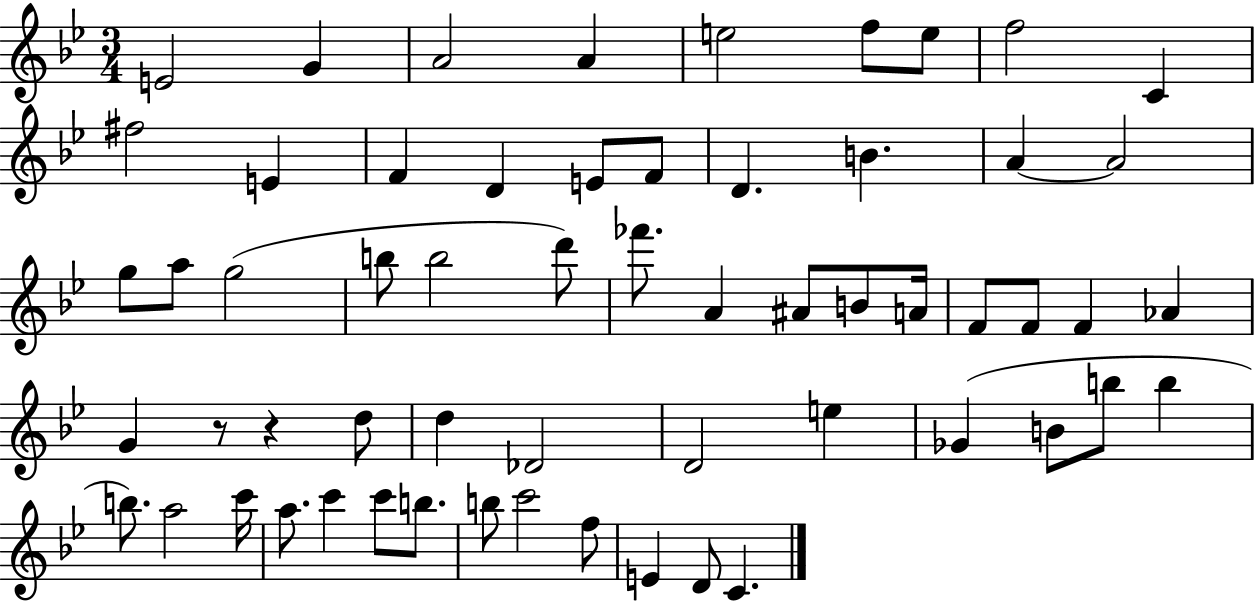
X:1
T:
M:3/4
L:1/8
K:Bb
=E4 G2 | A4 A2 | =e4 f =e | f4 C2 |
^f4 =E2 | F2 D2 =E F | D3 =B3 | A2- A4 |
g a (g4 | =b =b4 d') | _f'3/2 A2 ^A =B =A/2 | F F F2 _A2 |
G2 z z2 d | d2 _D4 | D4 =e2 | (_G2 =B =b =b2 |
=b3/2) a4 c'/2 | a3/2 c'2 c' =b3/2 | =b c'4 f | =E2 D C3 |]